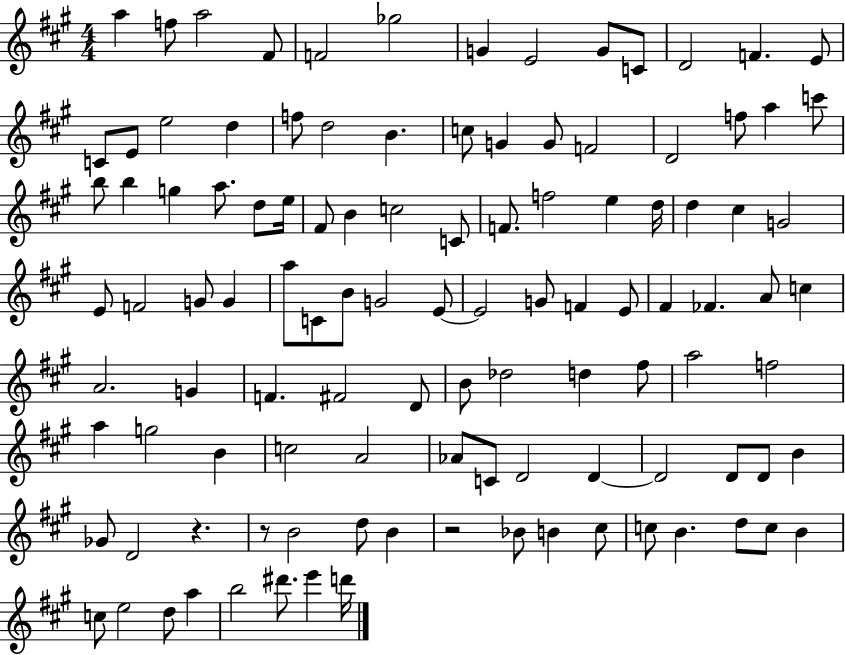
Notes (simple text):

A5/q F5/e A5/h F#4/e F4/h Gb5/h G4/q E4/h G4/e C4/e D4/h F4/q. E4/e C4/e E4/e E5/h D5/q F5/e D5/h B4/q. C5/e G4/q G4/e F4/h D4/h F5/e A5/q C6/e B5/e B5/q G5/q A5/e. D5/e E5/s F#4/e B4/q C5/h C4/e F4/e. F5/h E5/q D5/s D5/q C#5/q G4/h E4/e F4/h G4/e G4/q A5/e C4/e B4/e G4/h E4/e E4/h G4/e F4/q E4/e F#4/q Fb4/q. A4/e C5/q A4/h. G4/q F4/q. F#4/h D4/e B4/e Db5/h D5/q F#5/e A5/h F5/h A5/q G5/h B4/q C5/h A4/h Ab4/e C4/e D4/h D4/q D4/h D4/e D4/e B4/q Gb4/e D4/h R/q. R/e B4/h D5/e B4/q R/h Bb4/e B4/q C#5/e C5/e B4/q. D5/e C5/e B4/q C5/e E5/h D5/e A5/q B5/h D#6/e. E6/q D6/s